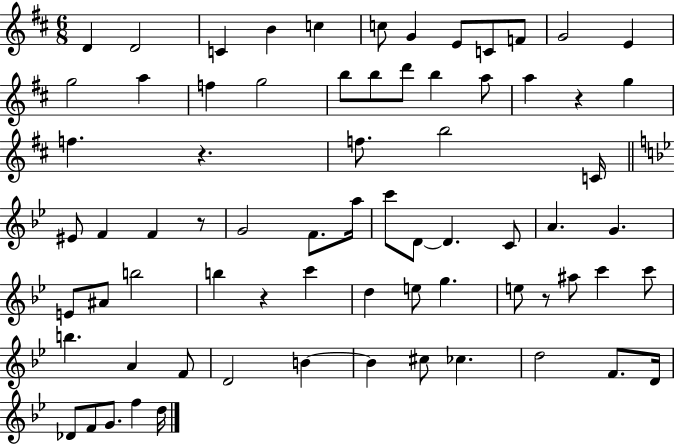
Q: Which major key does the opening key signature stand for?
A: D major